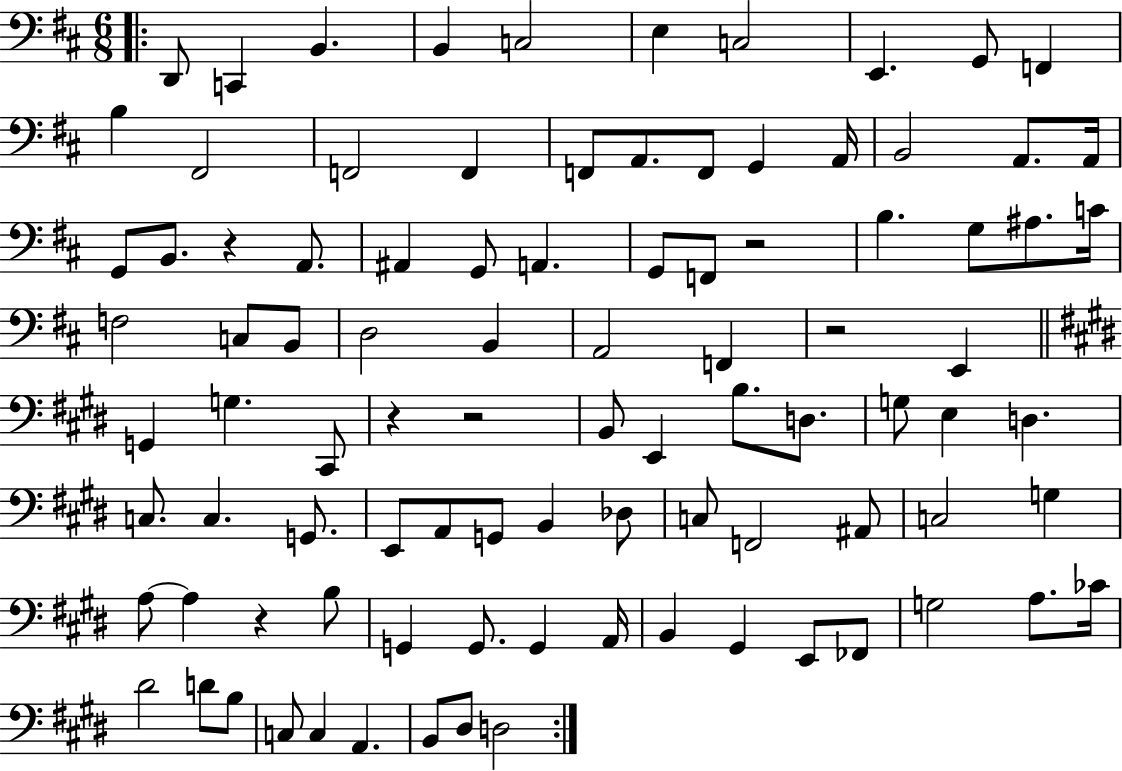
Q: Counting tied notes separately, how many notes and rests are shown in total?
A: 94